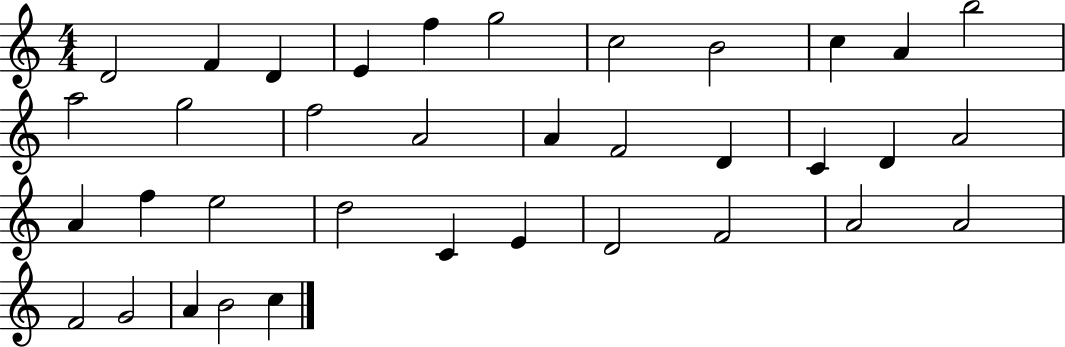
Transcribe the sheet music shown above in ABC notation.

X:1
T:
M:4/4
L:1/8
K:C
D4 F2 D2 | E2 f2 g4 | c4 B4 | c2 A2 b4 |
a4 g4 | f4 A4 | A2 F4 D2 | C2 D2 A4 |
A2 f2 e4 | d4 C2 E2 | D4 F4 | A4 A4 |
F4 G4 | A2 B4 c2 |]